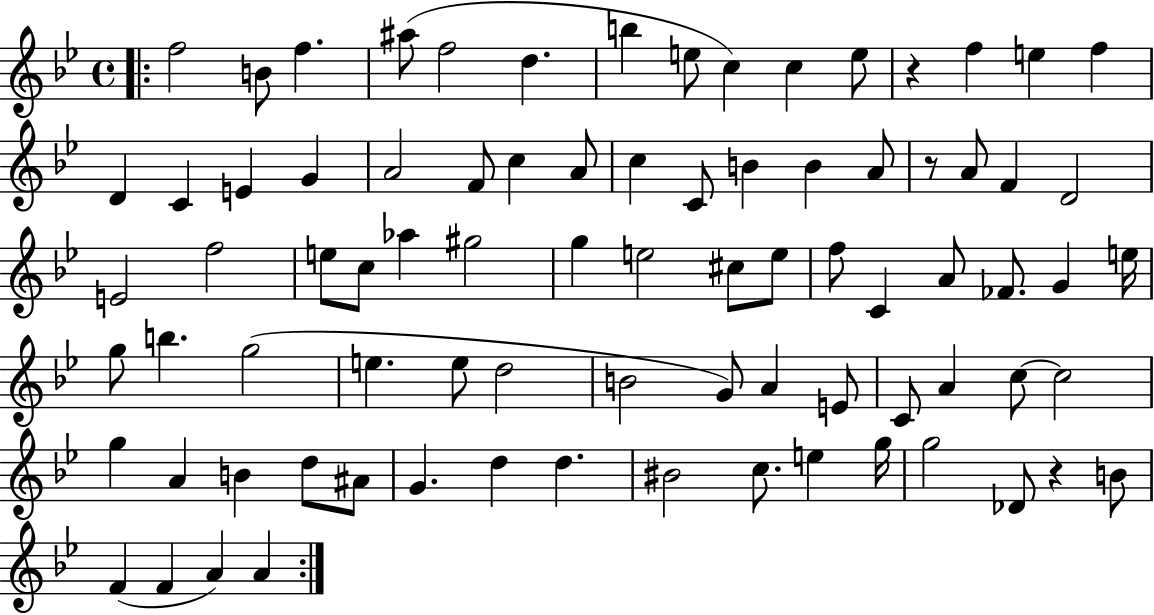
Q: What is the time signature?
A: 4/4